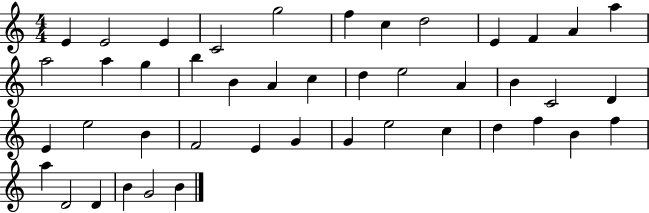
E4/q E4/h E4/q C4/h G5/h F5/q C5/q D5/h E4/q F4/q A4/q A5/q A5/h A5/q G5/q B5/q B4/q A4/q C5/q D5/q E5/h A4/q B4/q C4/h D4/q E4/q E5/h B4/q F4/h E4/q G4/q G4/q E5/h C5/q D5/q F5/q B4/q F5/q A5/q D4/h D4/q B4/q G4/h B4/q